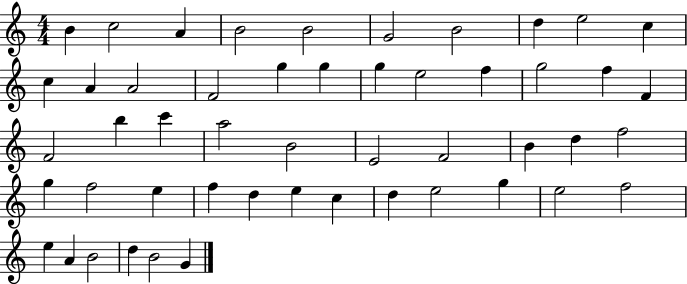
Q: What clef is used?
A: treble